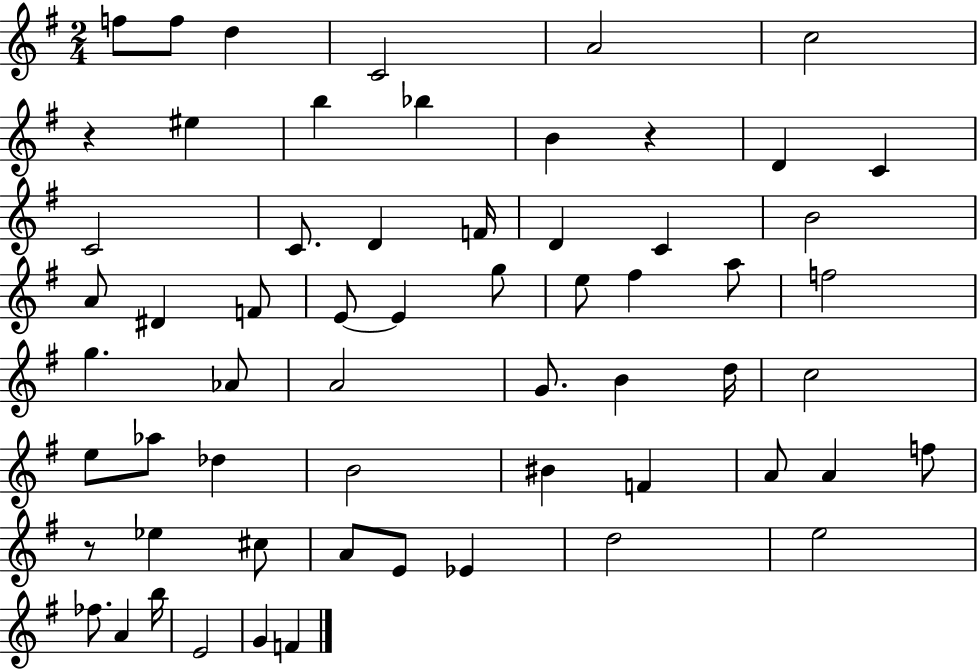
F5/e F5/e D5/q C4/h A4/h C5/h R/q E#5/q B5/q Bb5/q B4/q R/q D4/q C4/q C4/h C4/e. D4/q F4/s D4/q C4/q B4/h A4/e D#4/q F4/e E4/e E4/q G5/e E5/e F#5/q A5/e F5/h G5/q. Ab4/e A4/h G4/e. B4/q D5/s C5/h E5/e Ab5/e Db5/q B4/h B#4/q F4/q A4/e A4/q F5/e R/e Eb5/q C#5/e A4/e E4/e Eb4/q D5/h E5/h Fb5/e. A4/q B5/s E4/h G4/q F4/q